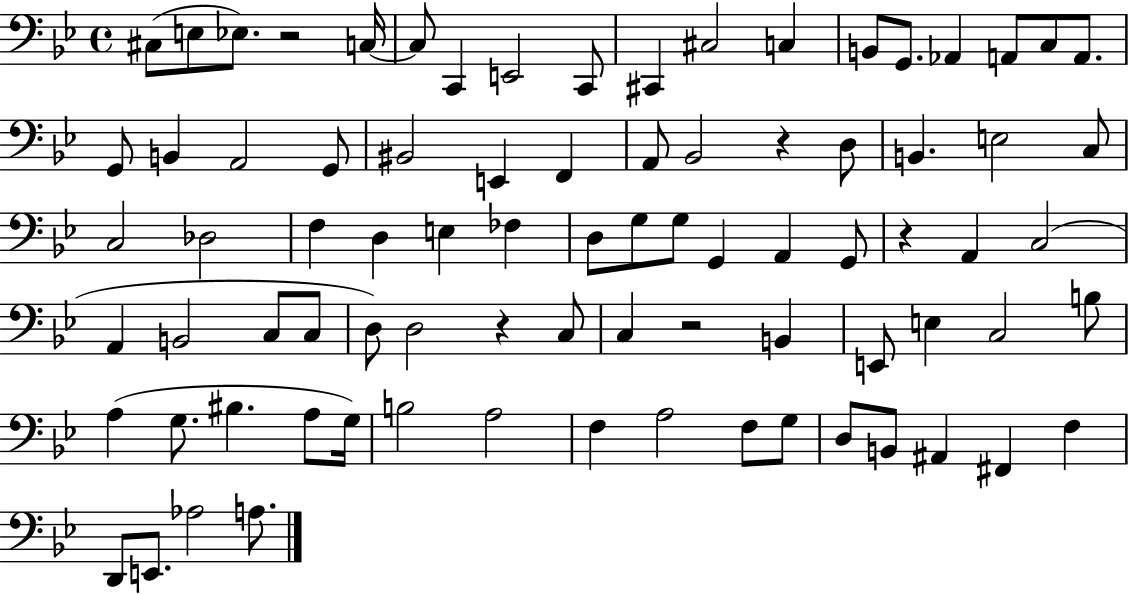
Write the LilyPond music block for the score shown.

{
  \clef bass
  \time 4/4
  \defaultTimeSignature
  \key bes \major
  cis8( e8 ees8.) r2 c16~ | c8 c,4 e,2 c,8 | cis,4 cis2 c4 | b,8 g,8. aes,4 a,8 c8 a,8. | \break g,8 b,4 a,2 g,8 | bis,2 e,4 f,4 | a,8 bes,2 r4 d8 | b,4. e2 c8 | \break c2 des2 | f4 d4 e4 fes4 | d8 g8 g8 g,4 a,4 g,8 | r4 a,4 c2( | \break a,4 b,2 c8 c8 | d8) d2 r4 c8 | c4 r2 b,4 | e,8 e4 c2 b8 | \break a4( g8. bis4. a8 g16) | b2 a2 | f4 a2 f8 g8 | d8 b,8 ais,4 fis,4 f4 | \break d,8 e,8. aes2 a8. | \bar "|."
}